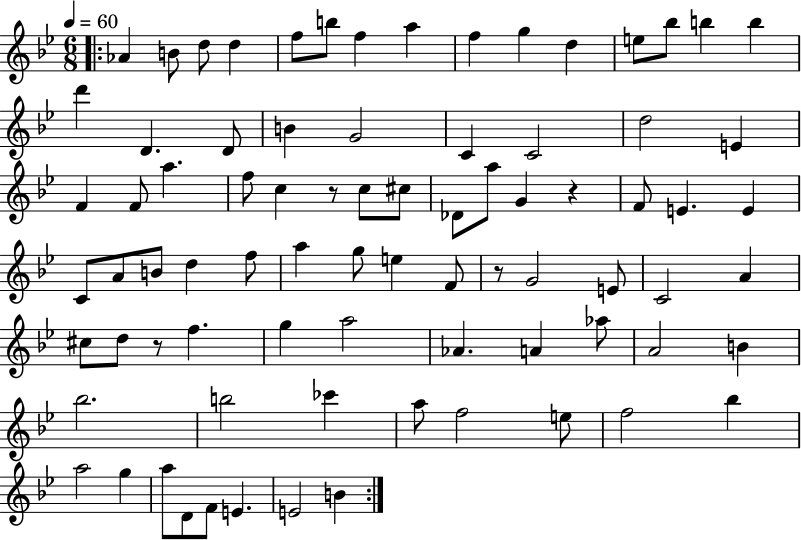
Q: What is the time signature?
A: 6/8